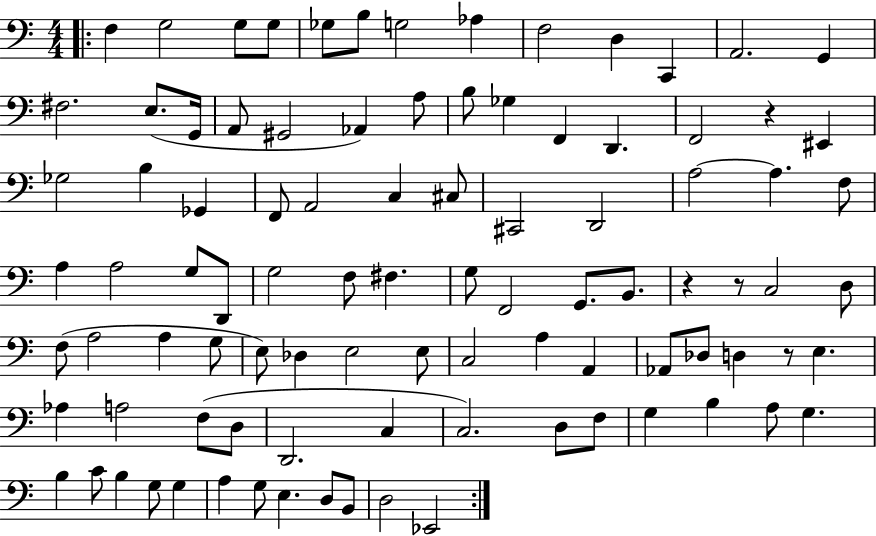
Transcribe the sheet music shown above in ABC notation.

X:1
T:
M:4/4
L:1/8
K:C clef=bass
|: F,2 G,4 G, G, | _G, B, =G,4 _A,2 | F,4 D,2 C,,2 | A,,6 G,,2 |
^F,6 (E,3/2 G,,/2 | A,, ^G,,4 _A,,2) =A, | B, _G,2 F,,2 D,,3 | F,,4 z2 ^E,,2 |
_G,4 B,2 _G,,2 | F,, A,,4 C,2 ^C, | ^C,,4 D,,4 | A,4- A,3 F, |
A,2 A,4 G, D,, | G,4 F, ^F,3 | G, F,,4 G,,3/2 B,,3/2 | z2 z C,4 D, |
(F, A,4 A,2 G, | E,) _D,2 E,4 E, | C,4 A,2 A,,2 | _A,, _D, =D,2 z E,3 |
_A,2 =A,4 (F, D, | D,,6 C,2 | C,6) D, F, | G,2 B,2 A, G,3 |
B,2 C B,2 G, G,2 | A,2 G, E,3 D, B,, | D,4 _E,,4 :|